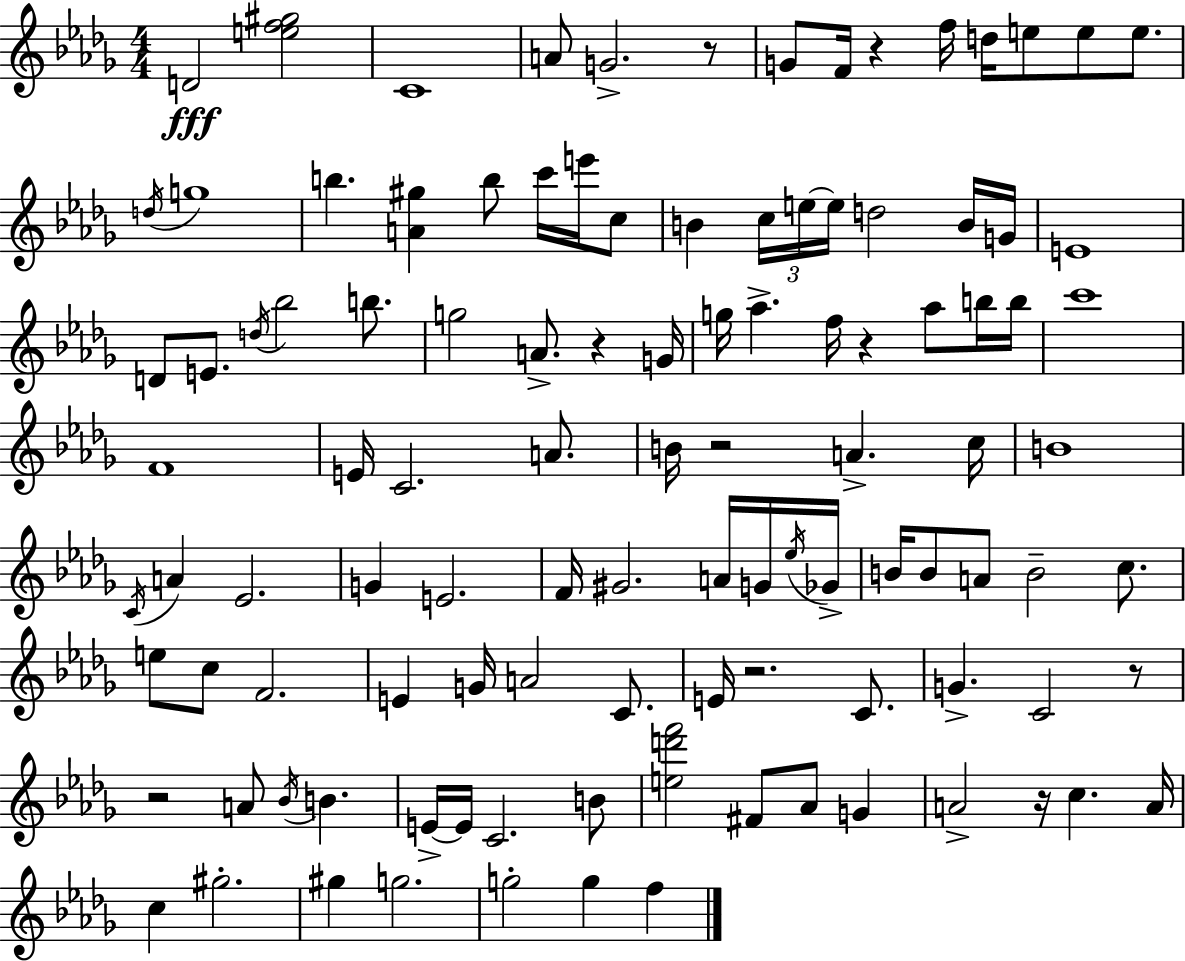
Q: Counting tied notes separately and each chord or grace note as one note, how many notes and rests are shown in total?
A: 108